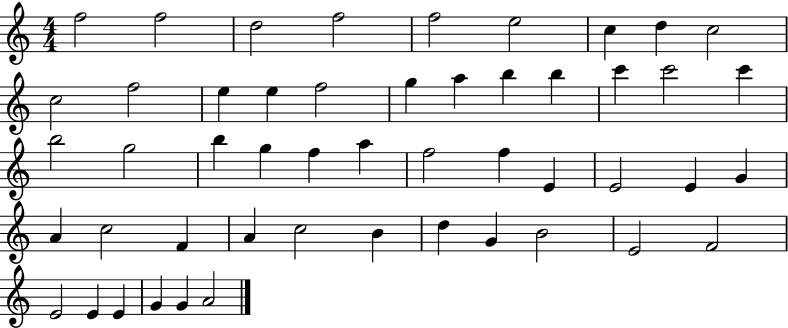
F5/h F5/h D5/h F5/h F5/h E5/h C5/q D5/q C5/h C5/h F5/h E5/q E5/q F5/h G5/q A5/q B5/q B5/q C6/q C6/h C6/q B5/h G5/h B5/q G5/q F5/q A5/q F5/h F5/q E4/q E4/h E4/q G4/q A4/q C5/h F4/q A4/q C5/h B4/q D5/q G4/q B4/h E4/h F4/h E4/h E4/q E4/q G4/q G4/q A4/h